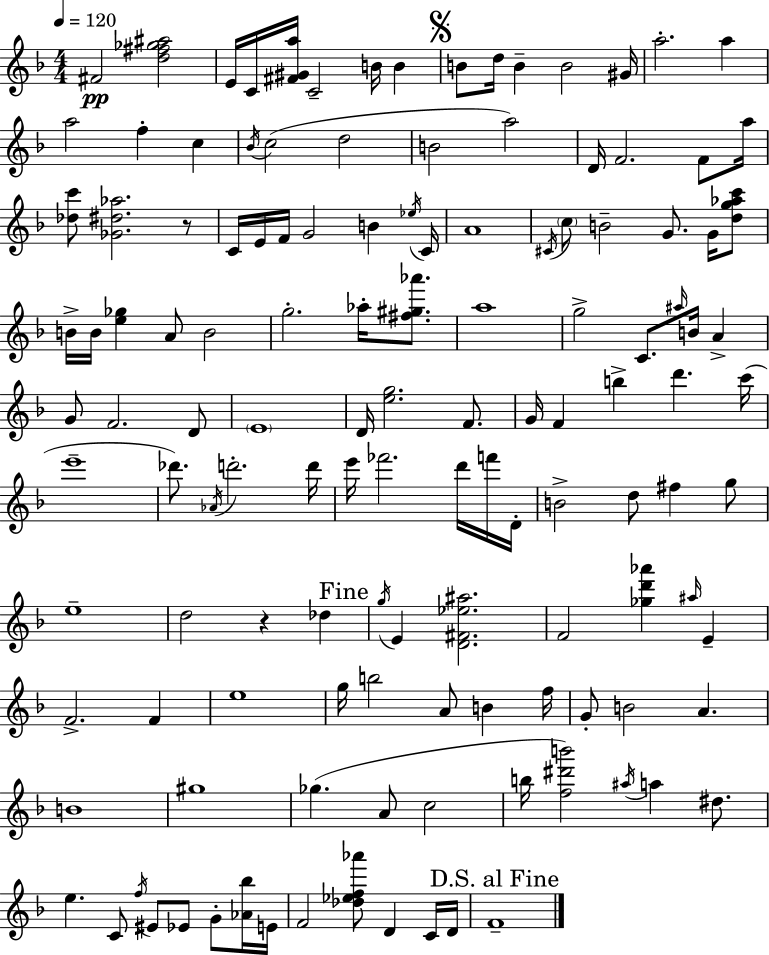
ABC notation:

X:1
T:
M:4/4
L:1/8
Q:1/4=120
K:F
!pp!^F4 [d^f_g^a]4 | E/2 C/2 [^F^Ga]/2 !tenuto!C4 =B/2 =B2 !segno!| =B d/2 !tenuto!=B2 =B4 ^G/2 | .a6 a2 |
a4 .f2 c2 | {/B/2} (c4 d4 | =B4 a4) | D/2 F6 F a/2 |
[_dc'] [_G^d_a]6 z | C/2 E/2 F/2 G4 =B2 {/_e/2} C/2 | A8 | {/^C/2} =c !tenuto!=B4 G3/2 G/2 [dg_a=c'] |
!accent!=B/2 =B/2 [e_g]2 A =B4 | .g6 ._a/2 [^f^g_a']3/2 | a8 | !accent!g4 C3/2 {^a/2} =B/2 !accent!=A2 |
G F6 D | E8 | D/2 [eg]6 F3/2 | G/2 F2 !accent!=b2 d'3 (c'/2 |
!tenuto!e'8 | _d'3/2) {/_A/2} .=d'6 =d'/2 | e'/2 _f'6 d'/2 =f'/2 .D/2 | !accent!=B4 d ^f2 g |
!tenuto!e8 | d4 z2 _d2 "^Fine"| {/g/2} E2 [D^F_e^a]6 | F4 [_gd'_a']2 {^a/2} !tenuto!E2 |
!accent!F6 F2 | e8 | g/2 =b4 A =B2 f/2 | .G =B4 A3 |
=B8 | ^g8 | (_g3 A c4 | =b/2 [f^d'=b']4) {/^a/2} =a2 ^d3/2 |
e3 C {/f/2} ^E _E .G [_Ab]/2 =E/2 | F4 [_d_ef_a'] =D2 C/2 =D/2 | !tenuto!F8 "^D.S. al Fine"|]